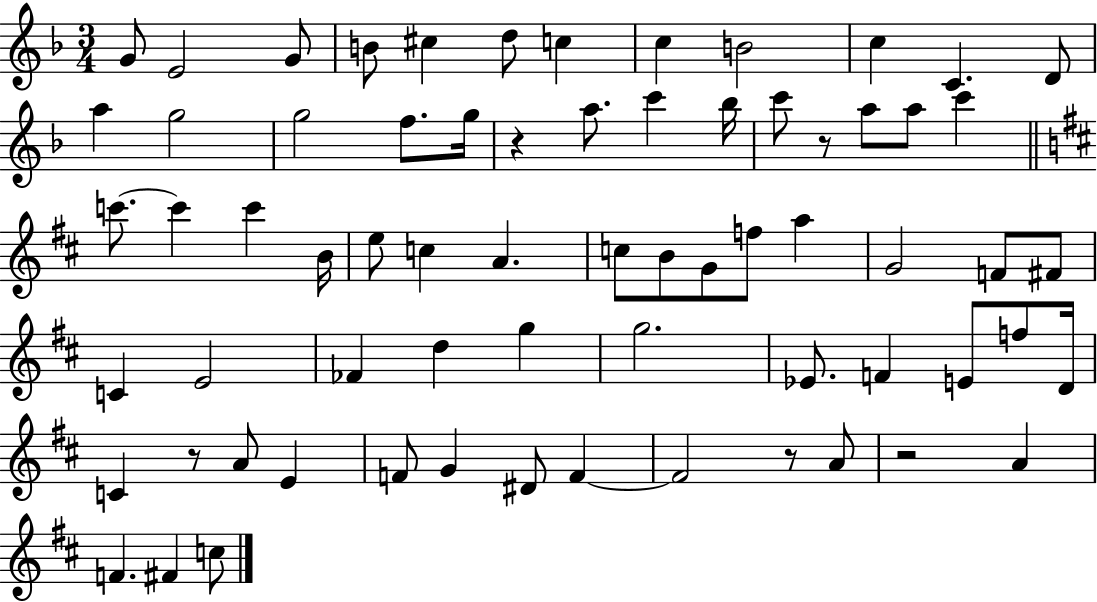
G4/e E4/h G4/e B4/e C#5/q D5/e C5/q C5/q B4/h C5/q C4/q. D4/e A5/q G5/h G5/h F5/e. G5/s R/q A5/e. C6/q Bb5/s C6/e R/e A5/e A5/e C6/q C6/e. C6/q C6/q B4/s E5/e C5/q A4/q. C5/e B4/e G4/e F5/e A5/q G4/h F4/e F#4/e C4/q E4/h Fb4/q D5/q G5/q G5/h. Eb4/e. F4/q E4/e F5/e D4/s C4/q R/e A4/e E4/q F4/e G4/q D#4/e F4/q F4/h R/e A4/e R/h A4/q F4/q. F#4/q C5/e